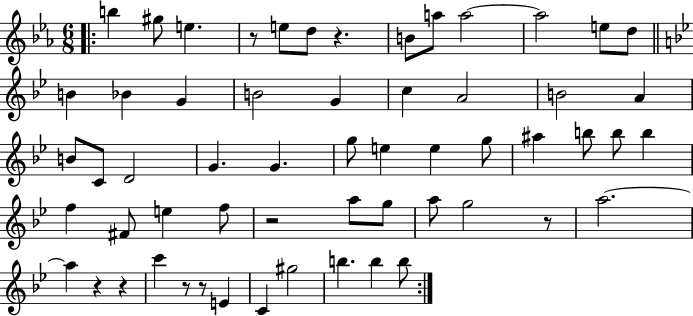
B5/q G#5/e E5/q. R/e E5/e D5/e R/q. B4/e A5/e A5/h A5/h E5/e D5/e B4/q Bb4/q G4/q B4/h G4/q C5/q A4/h B4/h A4/q B4/e C4/e D4/h G4/q. G4/q. G5/e E5/q E5/q G5/e A#5/q B5/e B5/e B5/q F5/q F#4/e E5/q F5/e R/h A5/e G5/e A5/e G5/h R/e A5/h. A5/q R/q R/q C6/q R/e R/e E4/q C4/q G#5/h B5/q. B5/q B5/e